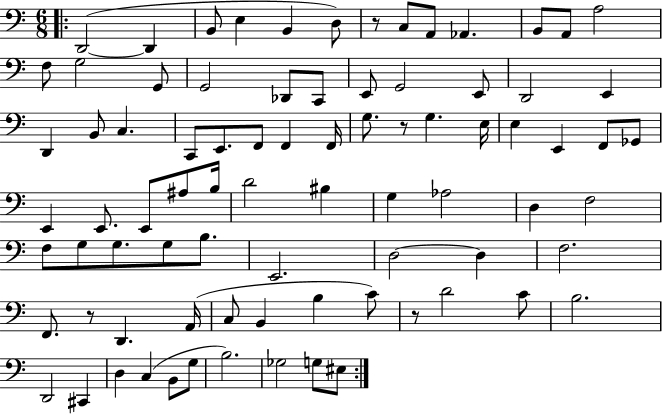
{
  \clef bass
  \numericTimeSignature
  \time 6/8
  \key c \major
  \repeat volta 2 { \bar ".|:" d,2~( d,4 | b,8 e4 b,4 d8) | r8 c8 a,8 aes,4. | b,8 a,8 a2 | \break f8 g2 g,8 | g,2 des,8 c,8 | e,8 g,2 e,8 | d,2 e,4 | \break d,4 b,8 c4. | c,8 e,8. f,8 f,4 f,16 | g8. r8 g4. e16 | e4 e,4 f,8 ges,8 | \break e,4 e,8. e,8 ais8 b16 | d'2 bis4 | g4 aes2 | d4 f2 | \break f8 g8 g8. g8 b8. | e,2. | d2~ d4 | f2. | \break f,8. r8 d,4. a,16( | c8 b,4 b4 c'8) | r8 d'2 c'8 | b2. | \break d,2 cis,4 | d4 c4( b,8 g8 | b2.) | ges2 g8 eis8 | \break }
}